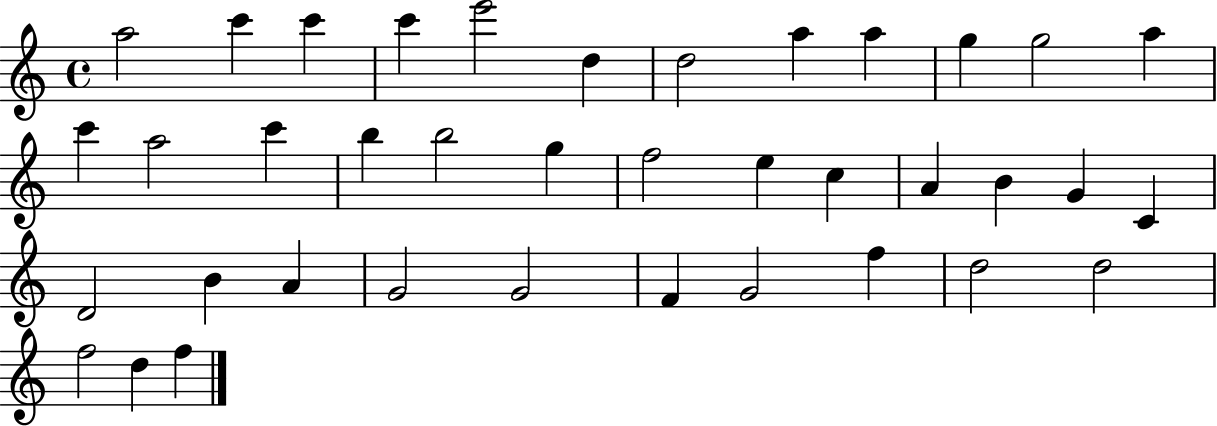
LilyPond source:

{
  \clef treble
  \time 4/4
  \defaultTimeSignature
  \key c \major
  a''2 c'''4 c'''4 | c'''4 e'''2 d''4 | d''2 a''4 a''4 | g''4 g''2 a''4 | \break c'''4 a''2 c'''4 | b''4 b''2 g''4 | f''2 e''4 c''4 | a'4 b'4 g'4 c'4 | \break d'2 b'4 a'4 | g'2 g'2 | f'4 g'2 f''4 | d''2 d''2 | \break f''2 d''4 f''4 | \bar "|."
}